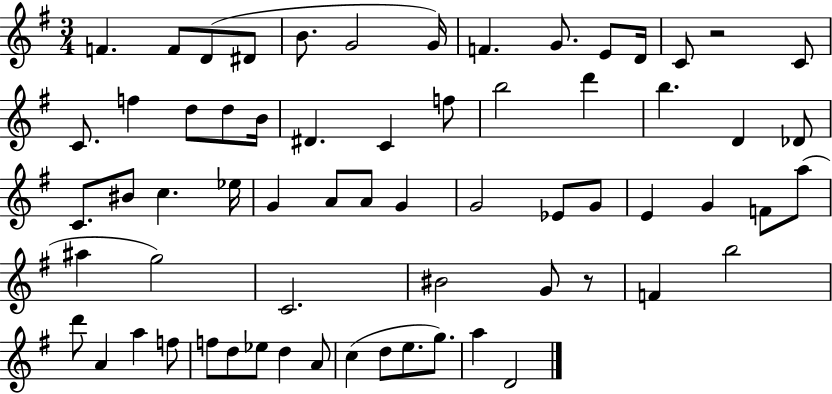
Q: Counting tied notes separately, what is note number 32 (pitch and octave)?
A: A4